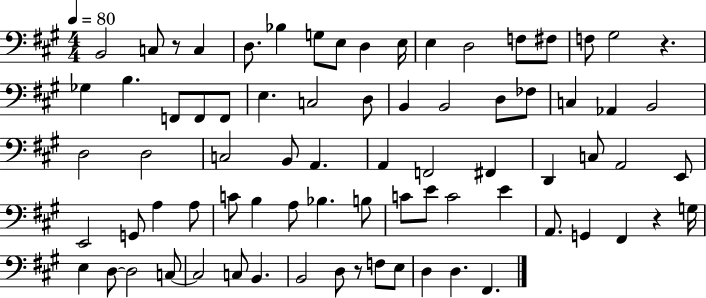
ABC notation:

X:1
T:
M:4/4
L:1/8
Q:1/4=80
K:A clef=bass
B,,4 =C, z =C,2 | D,3/2 _B,2 =G, E, D,2 E,/2 | E,2 D,4 =F, ^F, | =F, G,4 z3 |
_G,2 B,3 =F,, =F,, =F,, | E,3 =C,4 D, | B,,2 B,,4 D, _F, | =C,2 _A,,2 B,,4 |
D,4 D,4 | =C,4 B,, A,,3 | A,,2 =F,,4 ^F,,2 | D,,2 =C, A,,4 E,, |
E,,4 =G,, A,2 A, | =C B,2 A, _B,3 =B, | =C E =C4 E2 | A,,3/2 =G,,2 F,,2 z2 =G,/2 |
E,2 D,- D,4 =C,- | =C,4 =C, B,,3 | B,,4 D, z =F, E, | D,2 D,3 F,,3 |]